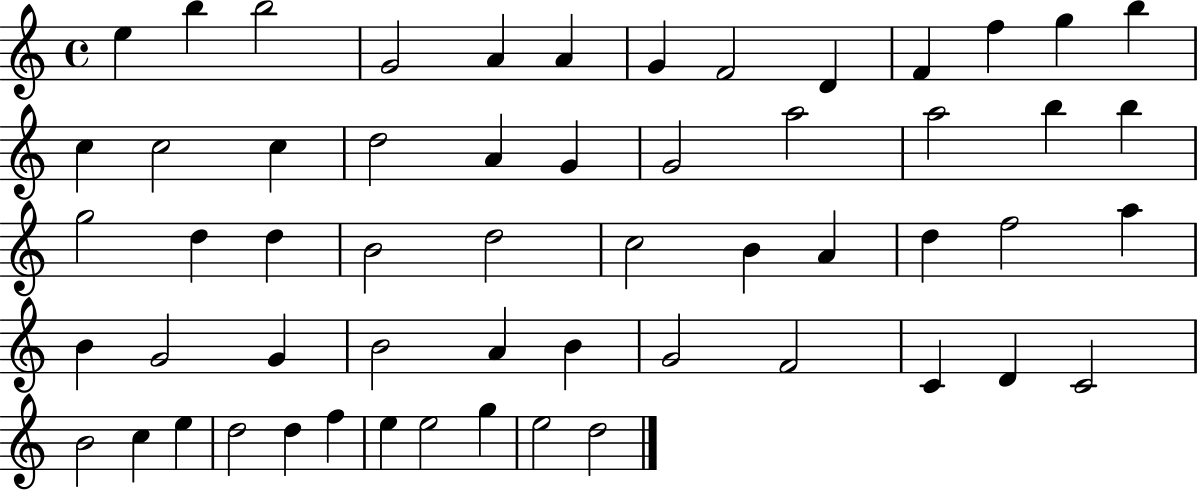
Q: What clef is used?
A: treble